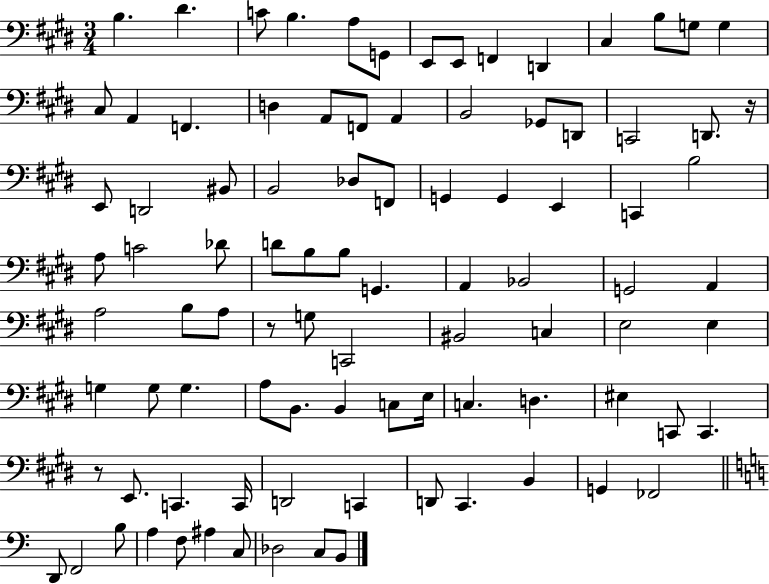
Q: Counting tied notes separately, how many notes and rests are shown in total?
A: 93